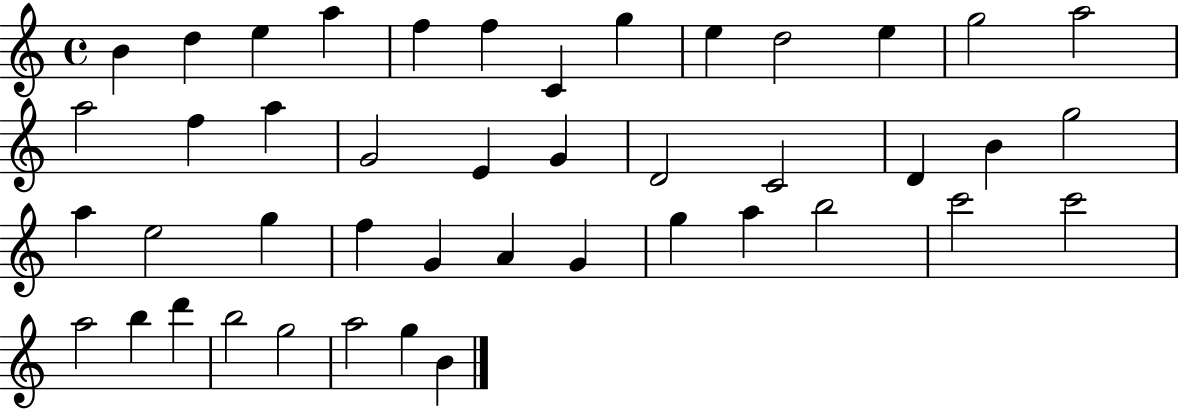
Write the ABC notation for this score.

X:1
T:
M:C
L:1/8
K:C
B2 d2 e2 a2 | f2 f2 C2 g2 | e2 d4 e2 | g4 a4 |
a4 f2 a2 | G4 E2 G2 | D4 C4 | D2 B2 g4 |
a2 e4 g2 | f2 G2 A2 G2 | g2 a2 b4 | c'4 c'4 |
a4 b2 d'2 | b4 g4 | a4 g2 B2 |]